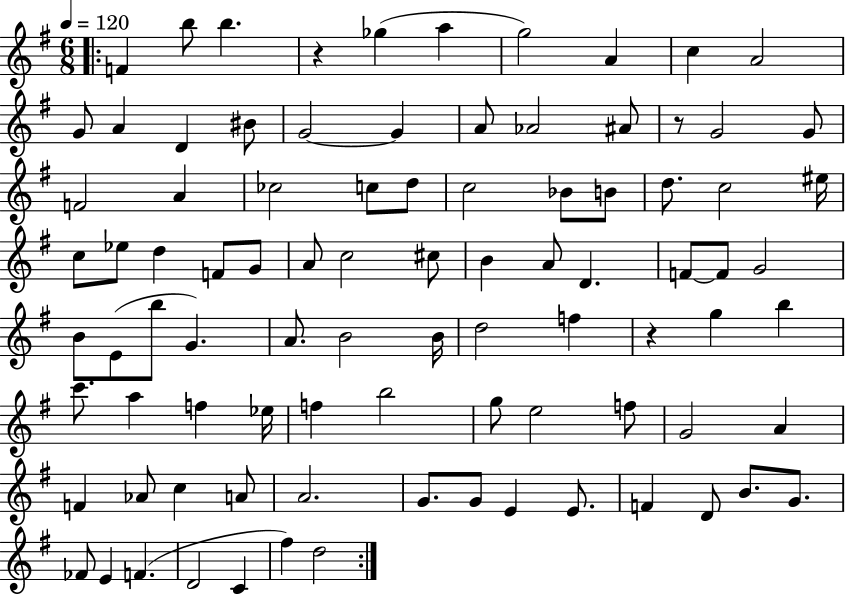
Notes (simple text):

F4/q B5/e B5/q. R/q Gb5/q A5/q G5/h A4/q C5/q A4/h G4/e A4/q D4/q B#4/e G4/h G4/q A4/e Ab4/h A#4/e R/e G4/h G4/e F4/h A4/q Cb5/h C5/e D5/e C5/h Bb4/e B4/e D5/e. C5/h E#5/s C5/e Eb5/e D5/q F4/e G4/e A4/e C5/h C#5/e B4/q A4/e D4/q. F4/e F4/e G4/h B4/e E4/e B5/e G4/q. A4/e. B4/h B4/s D5/h F5/q R/q G5/q B5/q C6/e. A5/q F5/q Eb5/s F5/q B5/h G5/e E5/h F5/e G4/h A4/q F4/q Ab4/e C5/q A4/e A4/h. G4/e. G4/e E4/q E4/e. F4/q D4/e B4/e. G4/e. Fb4/e E4/q F4/q. D4/h C4/q F#5/q D5/h